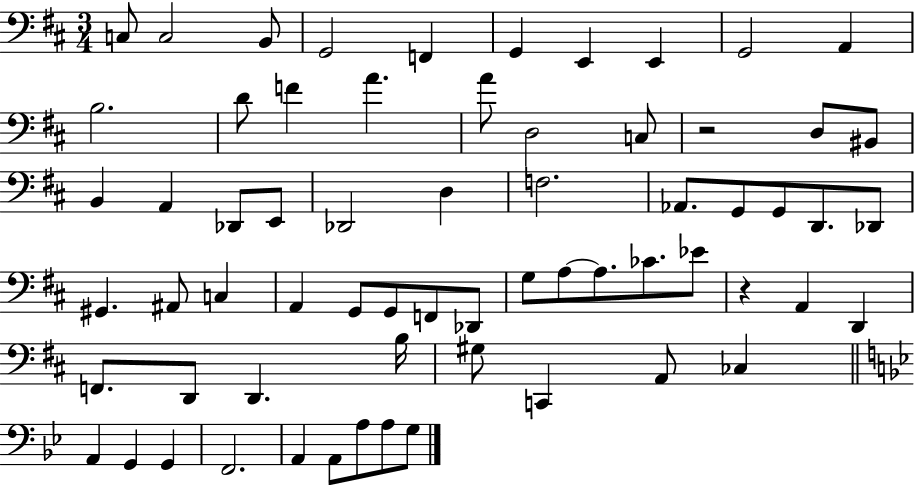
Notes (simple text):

C3/e C3/h B2/e G2/h F2/q G2/q E2/q E2/q G2/h A2/q B3/h. D4/e F4/q A4/q. A4/e D3/h C3/e R/h D3/e B#2/e B2/q A2/q Db2/e E2/e Db2/h D3/q F3/h. Ab2/e. G2/e G2/e D2/e. Db2/e G#2/q. A#2/e C3/q A2/q G2/e G2/e F2/e Db2/e G3/e A3/e A3/e. Cb4/e. Eb4/e R/q A2/q D2/q F2/e. D2/e D2/q. B3/s G#3/e C2/q A2/e Cb3/q A2/q G2/q G2/q F2/h. A2/q A2/e A3/e A3/e G3/e